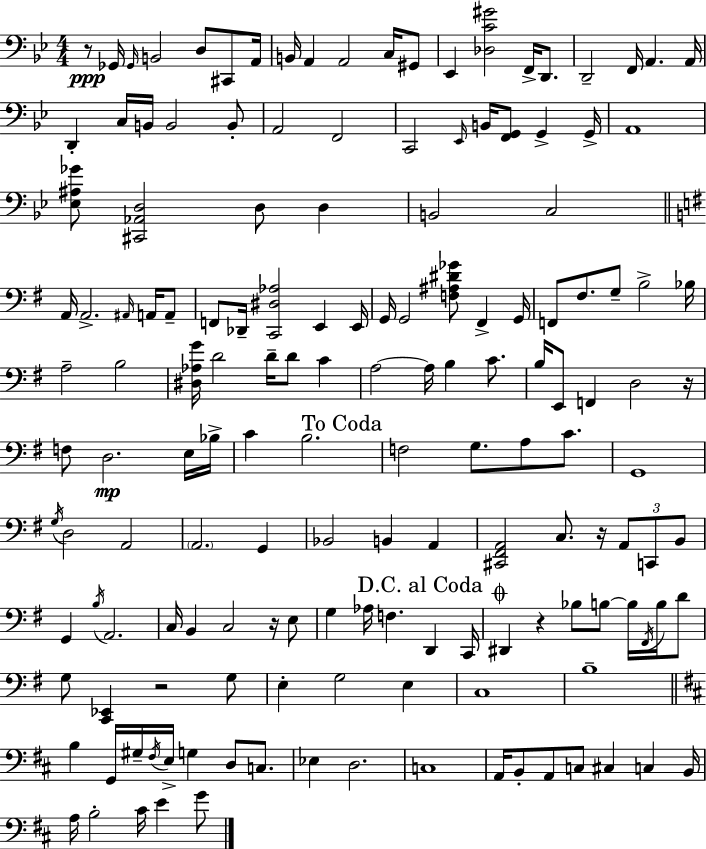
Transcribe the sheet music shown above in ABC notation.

X:1
T:
M:4/4
L:1/8
K:Gm clef=bass
!ppp!z _G,,/2 {_G,,/2} =B,,4 D, ^C,, A,,/2 | =B,,/2 A,,2 A,,4 C,/2 ^G,, | E,,2 [_D,C^G]4 !accent!F,,/2 =D,,3/2 | !tenuto!D,,4 F,,/2 A,,3 A,,/2 |
.D,,2 C,/2 =B,,/2 =B,,4 .=B,, | A,,4 F,,4 | C,,4 {E,,/2} =B,,/2 [F,,G,,] !accent!G,,2 !accent!G,,/2 | A,,8 |
[E,^A,_G] [^C,,_A,,D,]4 D, D,2 | =B,,4 C,4 ||
K:Em clef=bass
A,,/2 !accent!A,,6 {^A,,/2} =A,,/2 !tenuto!=A,, | =F,, !tenuto!_D,,/2 [C,,^D,_A,]4 E,,2 E,,/2 | G,,/2 G,,4 [=F,^A,^D_G] !accent!^F,,2 =G,,/2 | =F,, ^F,3/2 !tenuto!G, !accent!B,4 _B,/2 |
!tenuto!A,4 B,4 | [^D,_A,G]/2 =D4 !tenuto!=D/2 =D C2 | A,4- A,/2 B,2 C3/2 | B,/2 E,, =F,,2 D,4 z/2 |
=F, !mp!D,6 E,/2 !accent!_B,/2 | C2 B,6 "^To Coda"| =F,4 G,3/2 A, C3/2 | G,,8 |
{/G,/2} D,4 A,,4 | A,,6 G,,2 | _B,,4 =B,,2 A,,2 | [^C,,F,,A,,]4 =C,3/2 z/2 (3A,, =C,, B,, |
G,,2 {/B,/2} A,,6 | C,/2 B,,2 C,4 z/2 E, | G,2 _A,/2 =F,3 D,,2 C,,/2 "^D.C. al Coda"| !coda!^D,,2 z2 _B, =B,- =B,/2 {/F,,/2} =B,/2 =D |
G, [C,,_E,,]2 z4 G, | .E,2 G,4 E,2 | C,8 | !tenuto!B,8 ||
K:D clef=bass
B,2 G,,/2 !tenuto!^G,/2 {/F,/2} !accent!E,/2 =G,2 D, =C,3/2 | _E,2 D,6 | =C,8 | A,,/2 .B,, A,, =C, ^C,2 =C,2 B,,/2 |
A,/2 .B,4 C/2 E2 G |]